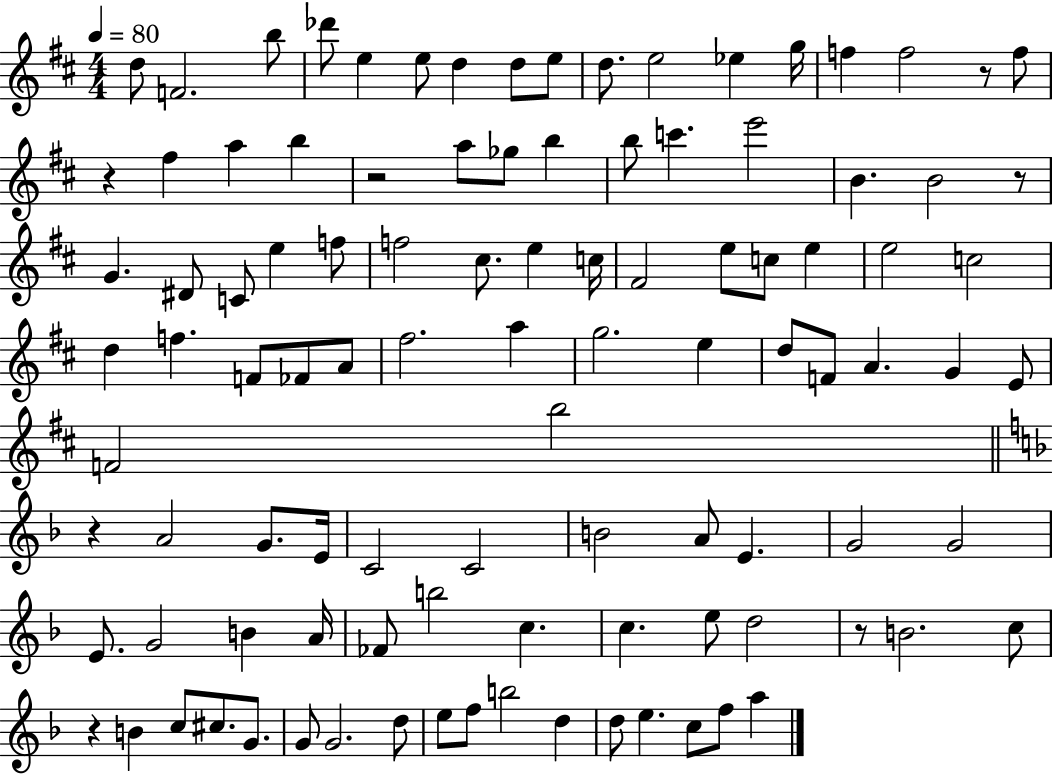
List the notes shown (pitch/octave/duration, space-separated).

D5/e F4/h. B5/e Db6/e E5/q E5/e D5/q D5/e E5/e D5/e. E5/h Eb5/q G5/s F5/q F5/h R/e F5/e R/q F#5/q A5/q B5/q R/h A5/e Gb5/e B5/q B5/e C6/q. E6/h B4/q. B4/h R/e G4/q. D#4/e C4/e E5/q F5/e F5/h C#5/e. E5/q C5/s F#4/h E5/e C5/e E5/q E5/h C5/h D5/q F5/q. F4/e Fb4/e A4/e F#5/h. A5/q G5/h. E5/q D5/e F4/e A4/q. G4/q E4/e F4/h B5/h R/q A4/h G4/e. E4/s C4/h C4/h B4/h A4/e E4/q. G4/h G4/h E4/e. G4/h B4/q A4/s Fb4/e B5/h C5/q. C5/q. E5/e D5/h R/e B4/h. C5/e R/q B4/q C5/e C#5/e. G4/e. G4/e G4/h. D5/e E5/e F5/e B5/h D5/q D5/e E5/q. C5/e F5/e A5/q